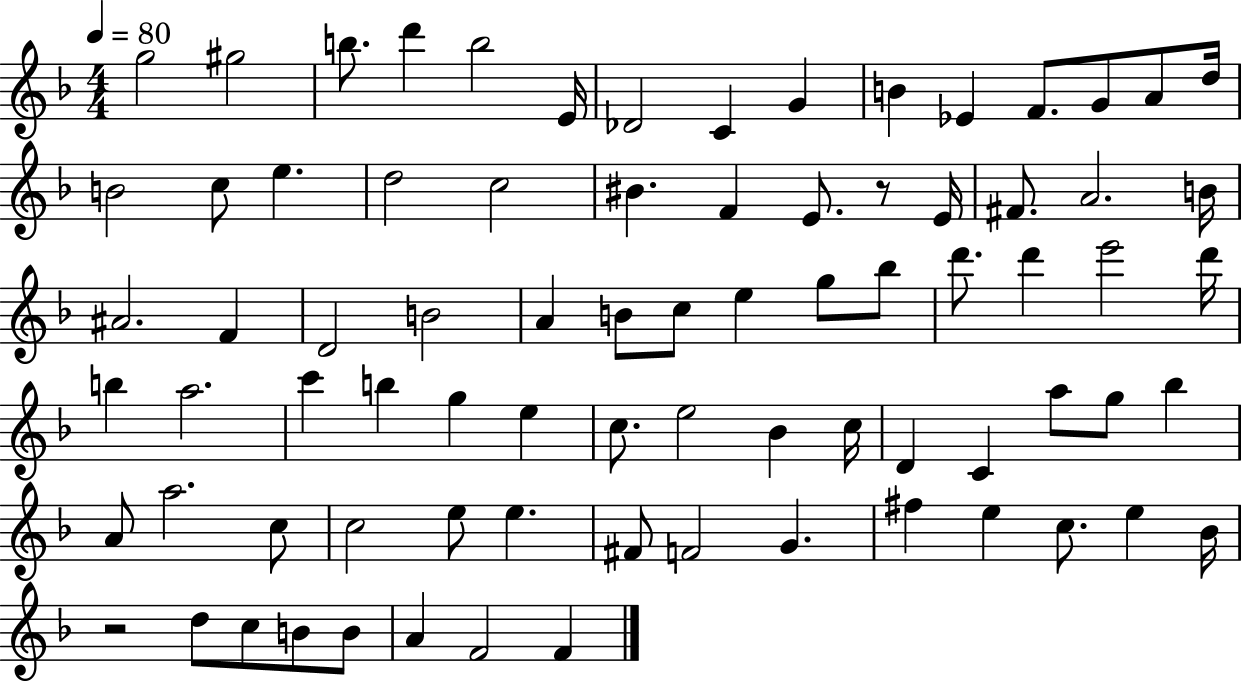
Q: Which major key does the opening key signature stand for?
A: F major